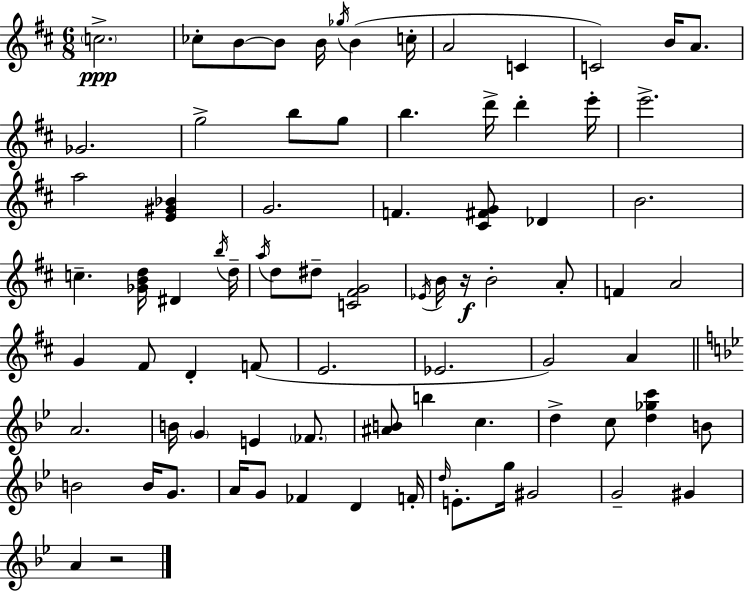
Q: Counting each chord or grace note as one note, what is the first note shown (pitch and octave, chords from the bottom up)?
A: C5